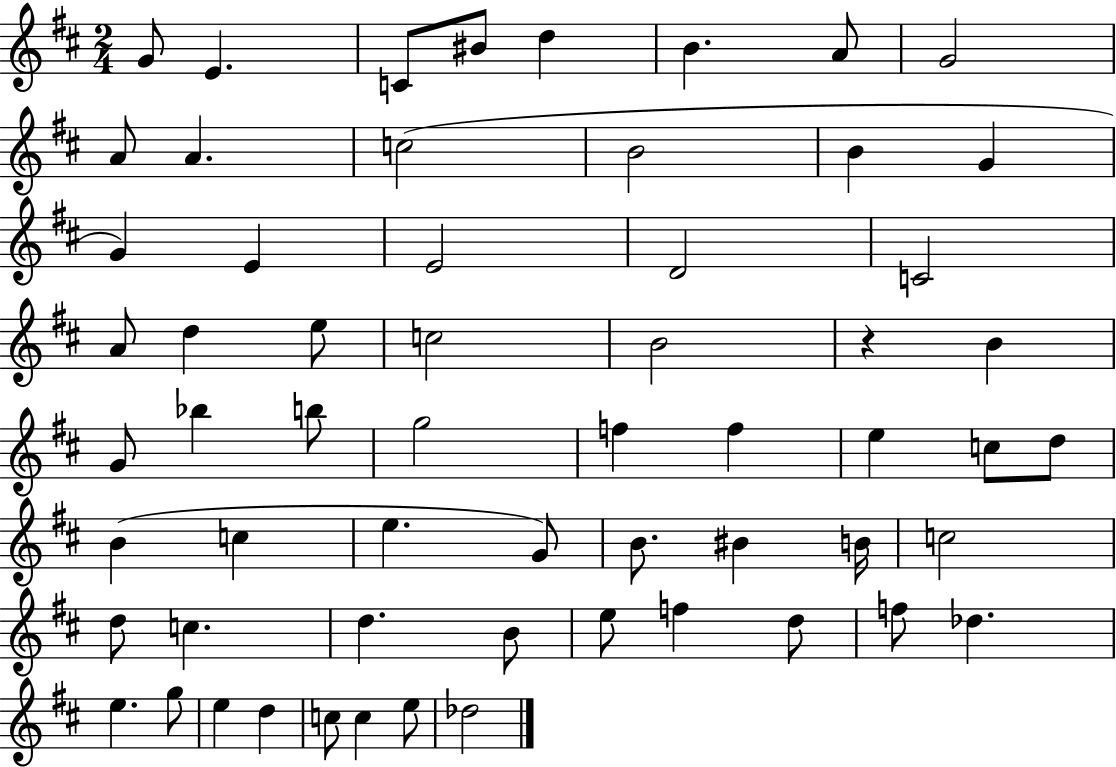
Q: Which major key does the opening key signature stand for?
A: D major